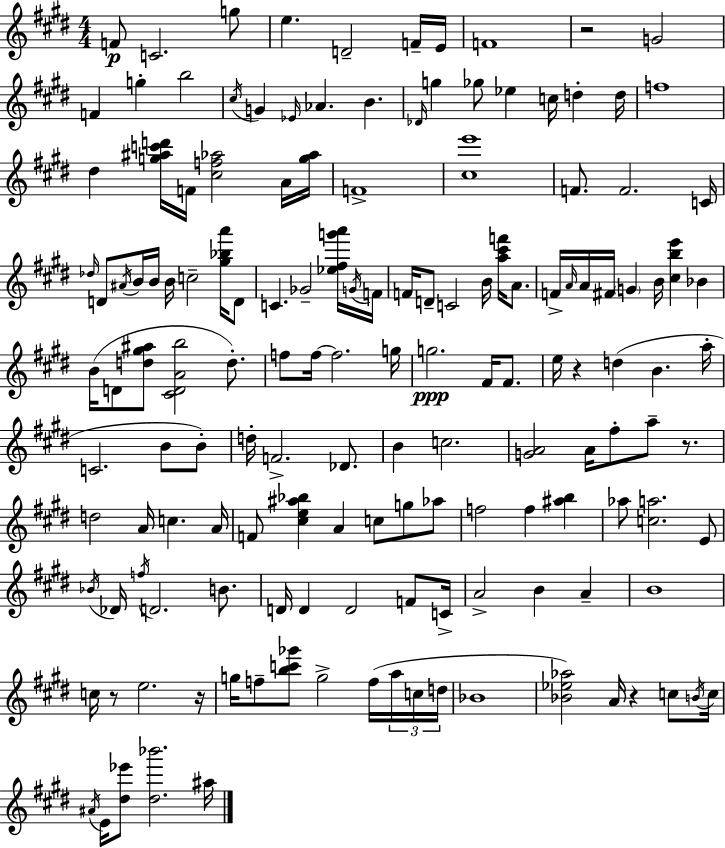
X:1
T:
M:4/4
L:1/8
K:E
!p!=F =C6 =g | e3 !tenuto!=D4 !tenuto!=F/2 E/2 | =F8 | z4 =G4 |
=F2 .=g2 b4 | {/c/2} =G2 {_E/2} _A3 B3 | {_D/2} =g2 _g _e2 =c/2 .=d2 =d/2 | =f8 |
d2 [=g^a=c'=d']/2 =F/2 [^c=f_a]4 =A/2 [=g_a]/2 | !accent!=F8 | [ce']8 | =F3/2 =F6 =C/2 |
{_d/2} =D {/^A/2} B/2 B/2 B/2 !tenuto!=c4 [g_b=a']/2 =D | =C3 !tenuto!_G4 [_ef=g'a']/2 {/=G/2} =F/2 | =F/2 !tenuto!=D =C4 B/2 [a^c'=f']/2 A3/2 | !accent!=F/2 {A/2} A/2 ^F/2 =G2 B/2 [cbe']2 _B2 |
(B/2 =D [=dg^a] [C=D=Ab]4 .=d3/2) | =f =f/2- =f6 =g/2 | !ppp!=g6 F/2 F3/2 | e/2 z2 (=d2 B3 .a/2 |
=C6 B .B) | .=d/2 !accent!=F6 _D3/2 | B2 =c6 | [=GA]4 A/2 .f !tenuto!a z3/2 |
=d4 A/2 =c3 A/2 | =F [ce^a_b]2 =A2 =c =g _a | =f4 =f2 [^ab]2 | _a [=c=a]6 E |
{/_B/2} _D/2 {/=f/2} =D6 =B3/2 | =D/2 =D2 =D4 =F !accent!=C/2 | !accent!A4 B2 !tenuto!A2 | B8 |
=c/2 z e6 z/2 | =g/2 !tenuto!=f [b=c'_g'] !accent!=g4 (=f/2 (3a/2 =c/2 =d/2 | _B8 | [_B_e_a]4) =A/2 z2 =c {/=B/2} =c/2 |
{/^A/2} E/2 [d_e'] [d_b']6 ^a/2 |]